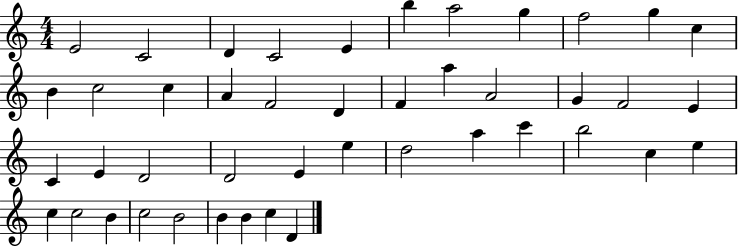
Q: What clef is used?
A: treble